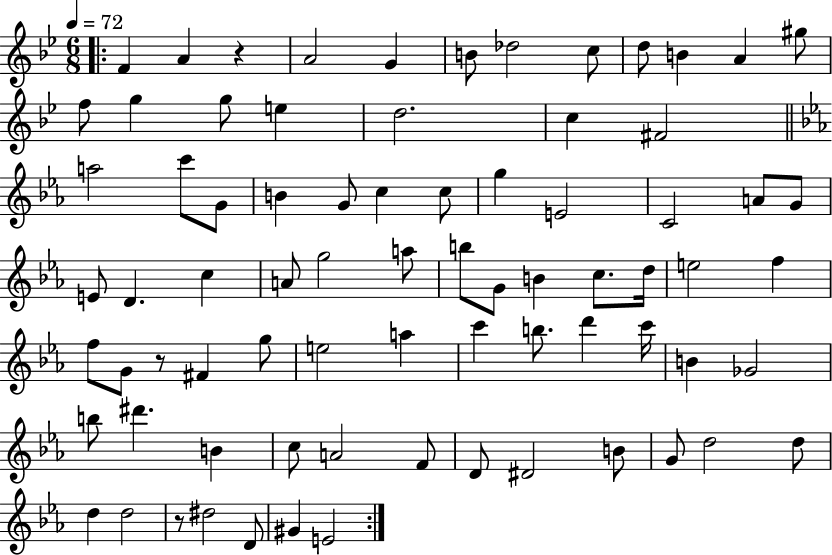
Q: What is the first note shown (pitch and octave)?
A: F4